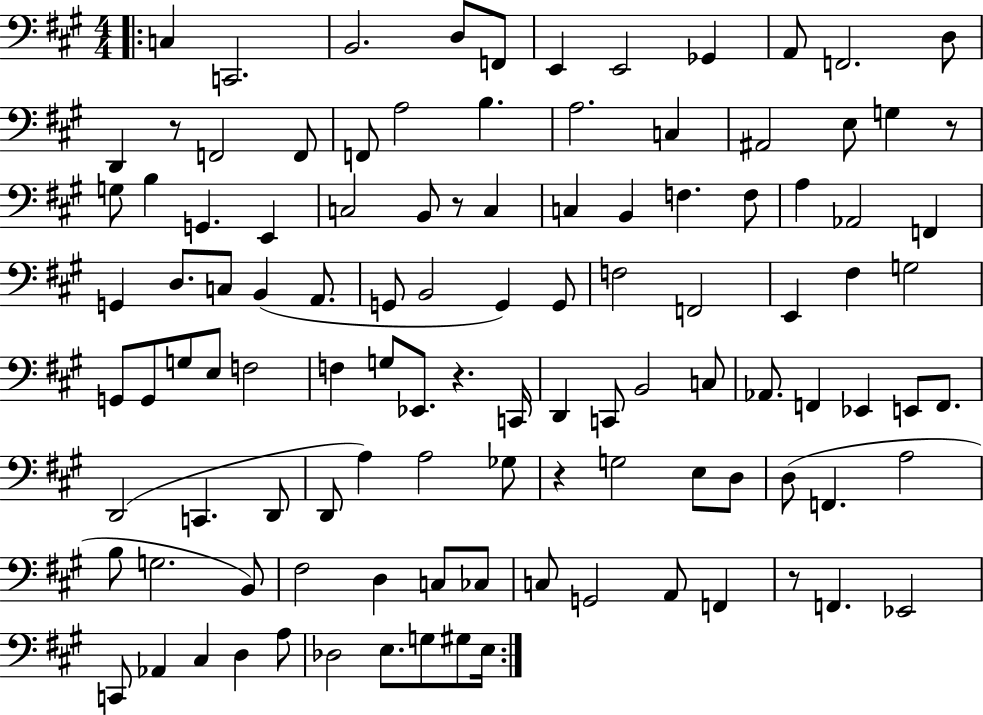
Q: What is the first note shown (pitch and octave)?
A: C3